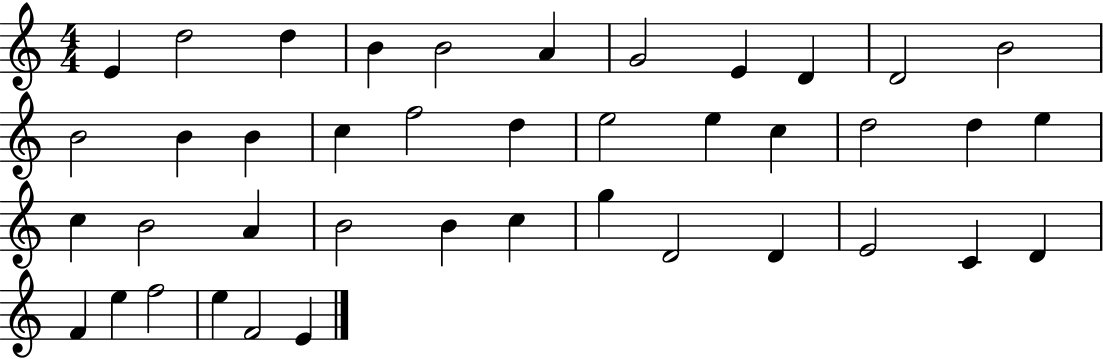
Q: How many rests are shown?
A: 0